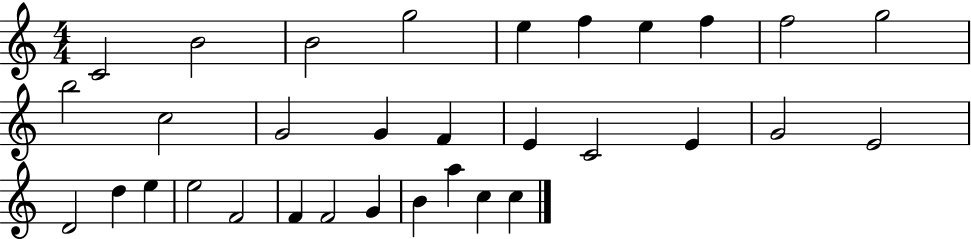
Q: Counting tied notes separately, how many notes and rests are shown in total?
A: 32